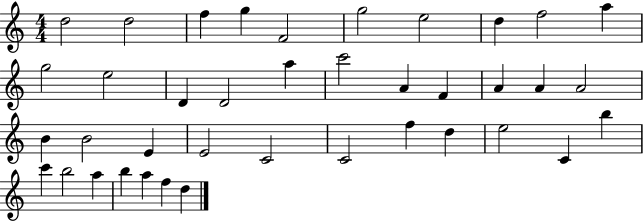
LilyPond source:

{
  \clef treble
  \numericTimeSignature
  \time 4/4
  \key c \major
  d''2 d''2 | f''4 g''4 f'2 | g''2 e''2 | d''4 f''2 a''4 | \break g''2 e''2 | d'4 d'2 a''4 | c'''2 a'4 f'4 | a'4 a'4 a'2 | \break b'4 b'2 e'4 | e'2 c'2 | c'2 f''4 d''4 | e''2 c'4 b''4 | \break c'''4 b''2 a''4 | b''4 a''4 f''4 d''4 | \bar "|."
}